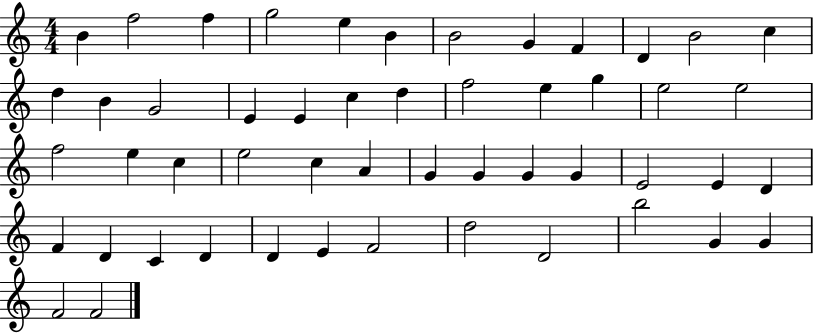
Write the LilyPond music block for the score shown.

{
  \clef treble
  \numericTimeSignature
  \time 4/4
  \key c \major
  b'4 f''2 f''4 | g''2 e''4 b'4 | b'2 g'4 f'4 | d'4 b'2 c''4 | \break d''4 b'4 g'2 | e'4 e'4 c''4 d''4 | f''2 e''4 g''4 | e''2 e''2 | \break f''2 e''4 c''4 | e''2 c''4 a'4 | g'4 g'4 g'4 g'4 | e'2 e'4 d'4 | \break f'4 d'4 c'4 d'4 | d'4 e'4 f'2 | d''2 d'2 | b''2 g'4 g'4 | \break f'2 f'2 | \bar "|."
}